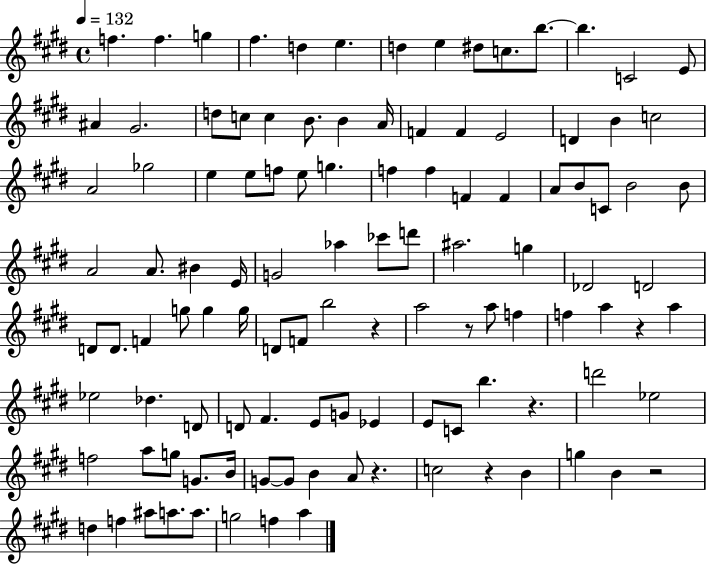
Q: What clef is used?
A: treble